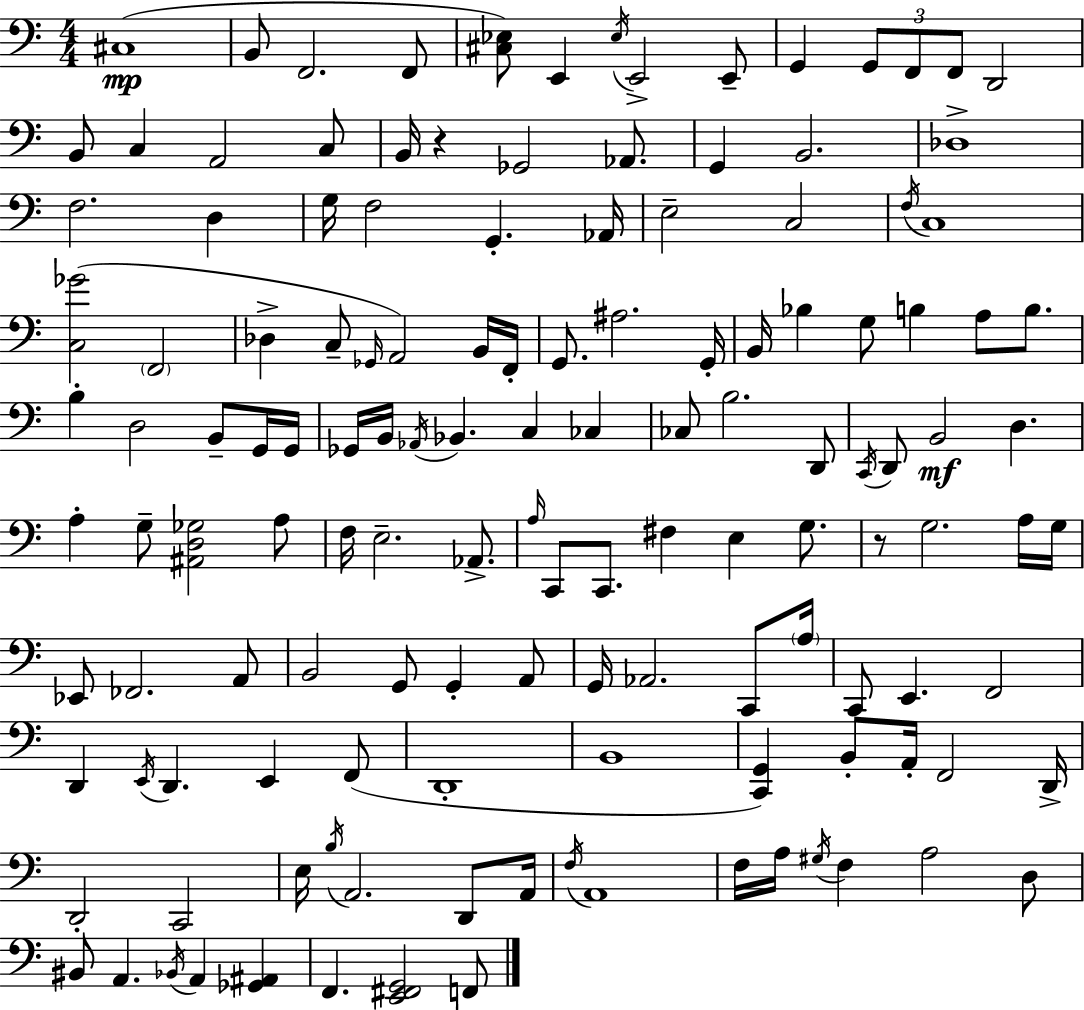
{
  \clef bass
  \numericTimeSignature
  \time 4/4
  \key c \major
  cis1(\mp | b,8 f,2. f,8 | <cis ees>8) e,4 \acciaccatura { ees16 } e,2-> e,8-- | g,4 \tuplet 3/2 { g,8 f,8 f,8 } d,2 | \break b,8 c4 a,2 c8 | b,16 r4 ges,2 aes,8. | g,4 b,2. | des1-> | \break f2. d4 | g16 f2 g,4.-. aes,16 | e2-- c2 | \acciaccatura { f16 } c1 | \break <c ges'>2( \parenthesize f,2 | des4-> c8-- \grace { ges,16 }) a,2 b,16 f,16-. | g,8. ais2. g,16-. | b,16 bes4 g8 b4 a8 b8. | \break b4-. d2 b,8-- g,16 g,16 | ges,16 b,16 \acciaccatura { aes,16 } bes,4. c4 ces4 | ces8 b2. d,8 | \acciaccatura { c,16 } d,8 b,2\mf d4. | \break a4-. g8-- <ais, d ges>2 a8 | f16 e2.-- aes,8.-> | \grace { a16 } c,8 c,8. fis4 e4 g8. | r8 g2. a16 g16 | \break ees,8 fes,2. a,8 | b,2 g,8 g,4-. a,8 | g,16 aes,2. c,8 \parenthesize a16 | c,8 e,4. f,2 | \break d,4 \acciaccatura { e,16 } d,4. e,4 f,8( | d,1-. | b,1 | <c, g,>4) b,8-. a,16-. f,2 d,16-> | \break d,2-. c,2 | e16 \acciaccatura { b16 } a,2. d,8 a,16 | \acciaccatura { f16 } a,1 | f16 a16 \acciaccatura { gis16 } f4 a2 d8 | \break bis,8 a,4. \acciaccatura { bes,16 } a,4 <ges, ais,>4 | f,4. <e, fis, g,>2 f,8 | \bar "|."
}